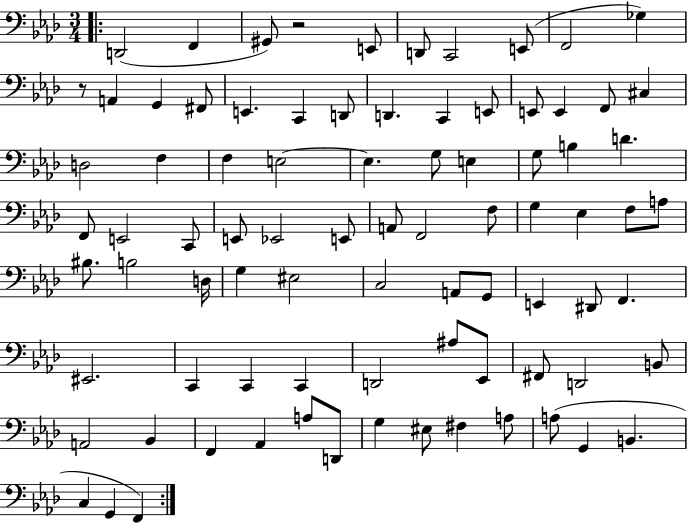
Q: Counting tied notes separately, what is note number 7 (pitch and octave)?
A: E2